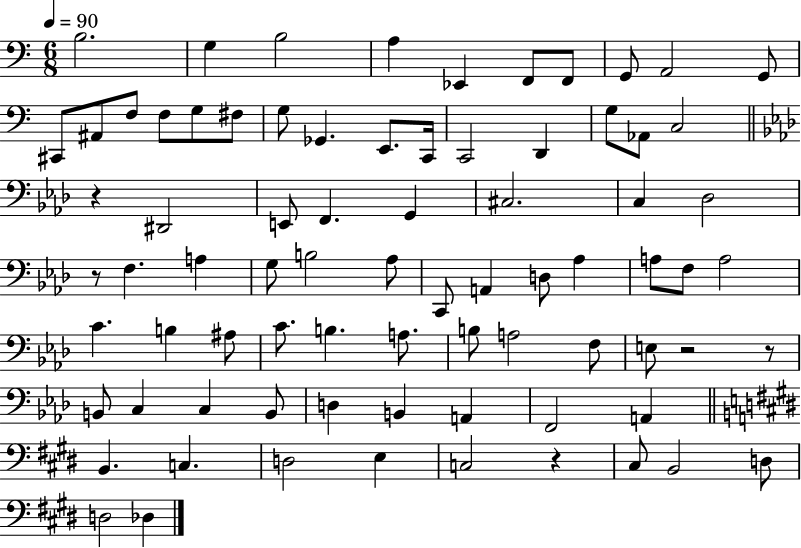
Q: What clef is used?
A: bass